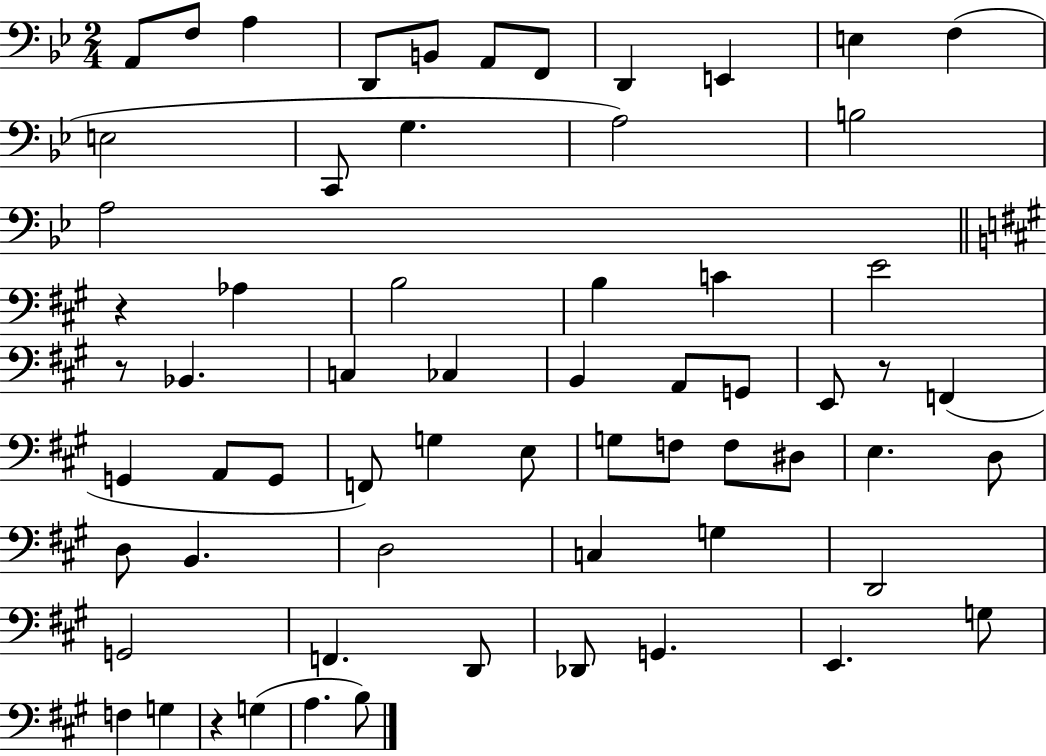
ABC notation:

X:1
T:
M:2/4
L:1/8
K:Bb clef=bass
A,, F, A,2 | D,, =B,, A,, F,, | D,,2 =E,,2 | =E,2 (F,2 |
=E,4 | C,, G,3 | A,4) | =B,4 |
A,4 ||
K:A clef=bass
z2 _A,2 | B,4 | B,2 =C2 | E4 |
z _B,,3 | =C,2 _C,2 | B,,2 A,, =G,, | E,, z (=F,,2 |
=G,,2 A,, =G,, | =F,,) =G,2 E, | =G, =F, =F, ^D, | E,3 D, |
D, B,,3 | D,4 | =C,2 =G,2 | D,,4 |
=G,,4 | =F,,3 D,, | _D,, =G,,3 | E,,3 =G, |
=F,2 =G,2 | z2 (=G,2 | A,3 B,) |]